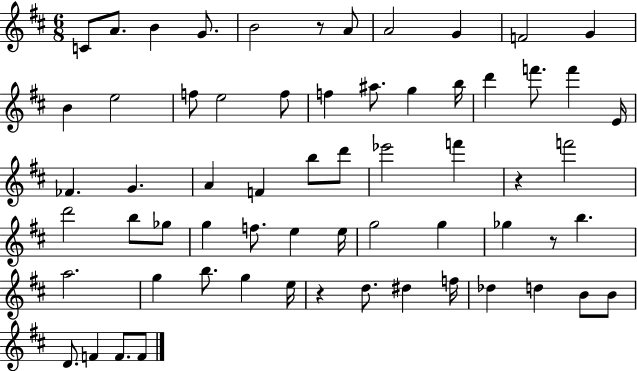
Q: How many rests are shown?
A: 4